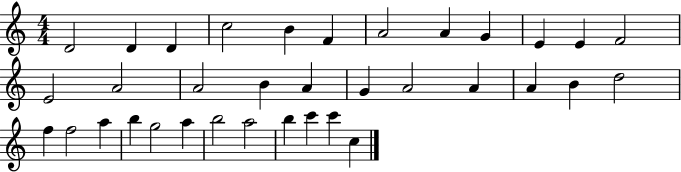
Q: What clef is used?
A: treble